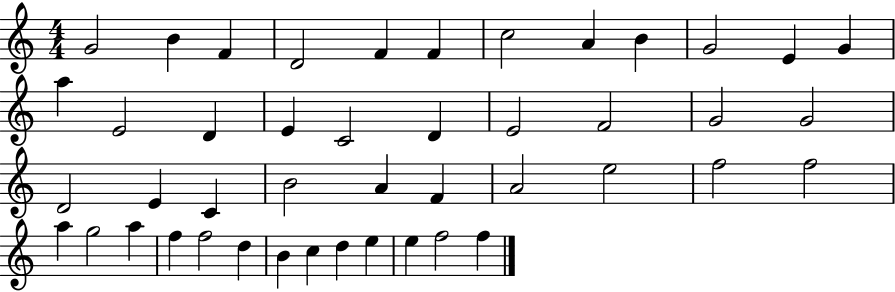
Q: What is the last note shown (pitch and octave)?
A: F5